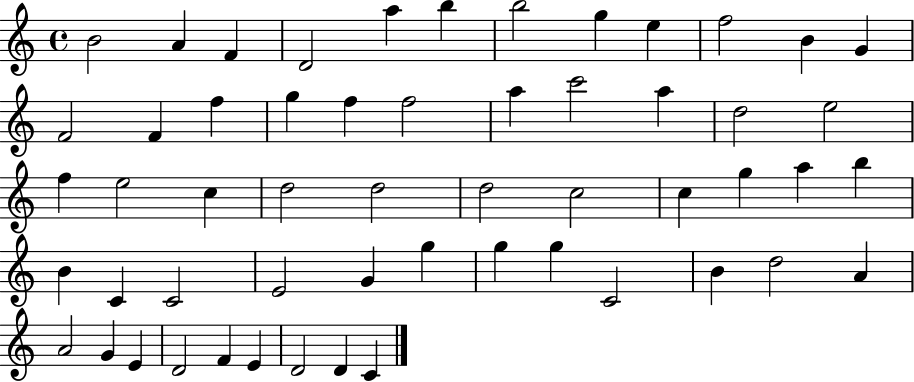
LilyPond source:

{
  \clef treble
  \time 4/4
  \defaultTimeSignature
  \key c \major
  b'2 a'4 f'4 | d'2 a''4 b''4 | b''2 g''4 e''4 | f''2 b'4 g'4 | \break f'2 f'4 f''4 | g''4 f''4 f''2 | a''4 c'''2 a''4 | d''2 e''2 | \break f''4 e''2 c''4 | d''2 d''2 | d''2 c''2 | c''4 g''4 a''4 b''4 | \break b'4 c'4 c'2 | e'2 g'4 g''4 | g''4 g''4 c'2 | b'4 d''2 a'4 | \break a'2 g'4 e'4 | d'2 f'4 e'4 | d'2 d'4 c'4 | \bar "|."
}